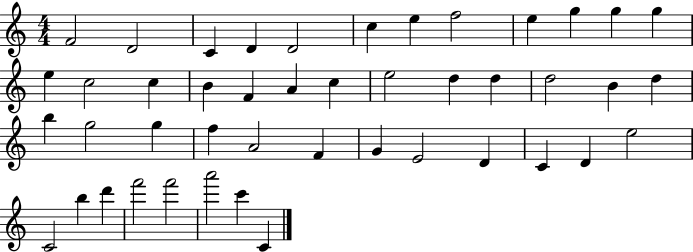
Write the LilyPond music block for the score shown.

{
  \clef treble
  \numericTimeSignature
  \time 4/4
  \key c \major
  f'2 d'2 | c'4 d'4 d'2 | c''4 e''4 f''2 | e''4 g''4 g''4 g''4 | \break e''4 c''2 c''4 | b'4 f'4 a'4 c''4 | e''2 d''4 d''4 | d''2 b'4 d''4 | \break b''4 g''2 g''4 | f''4 a'2 f'4 | g'4 e'2 d'4 | c'4 d'4 e''2 | \break c'2 b''4 d'''4 | f'''2 f'''2 | a'''2 c'''4 c'4 | \bar "|."
}